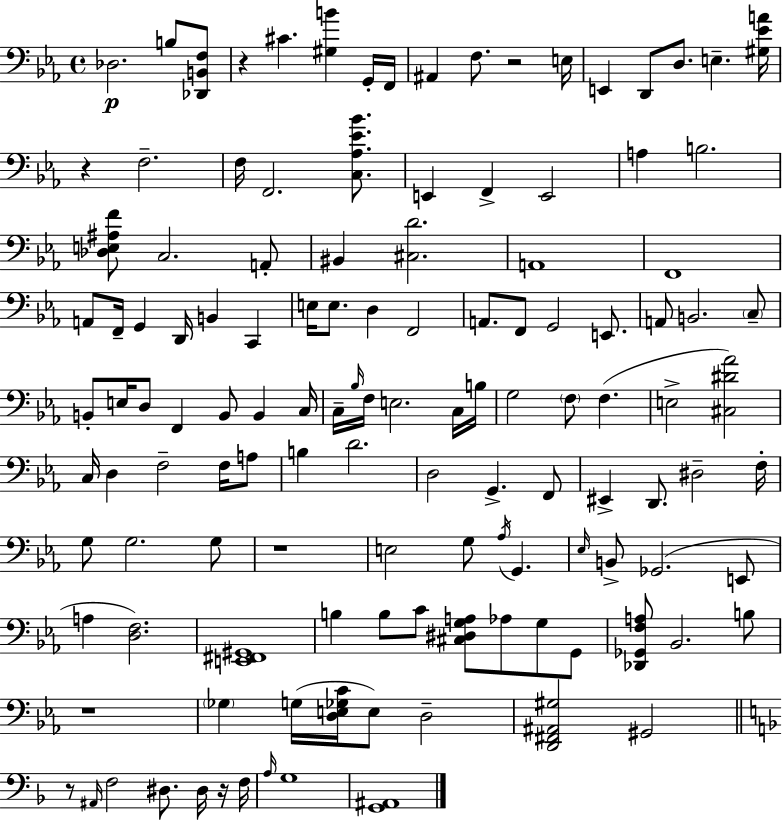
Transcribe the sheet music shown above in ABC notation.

X:1
T:
M:C
L:1/8
K:Eb clef=bass
!p!_D,6 =B, [_D,,=B,,F,] | z2 ^C3 [^G,=B]2 .=G,,/2 F,,/2 | ^A,,2 F,3/2 z4 =E,/2 | =E,,2 D,, D,3/2 !tenuto!=E,3 [^G,_E=A]/2 |
z2 !tenuto!F,6 | F,/2 F,,6 [C,A,EB]3/2 | =E,,2 !accent!F,,2 =E,,4 | =A,2 =B,6 |
[_D,=E,^A,F] C,6 .=A,, | ^B,,2 [^C,D]6 | =A,,8 | F,,8 |
=A,, !tenuto!F,,/2 G,,2 D,,/2 =B,,2 C,,2 | =E,/2 =E,3/2 D,2 F,,4 | =A,,3/2 F,, G,,4 =E,,3/2 | =A,, =B,,6 !tenuto!C, |
.=B,, =E,/2 D, F,,2 =B,, =B,,2 C,/2 | !tenuto!C,/2 {B,/2} F,/2 =E,6 C,/2 =B,/2 | G,4 F, (F,3 | !accent!=E,4 [^C,^DA]4) |
C,/2 D,2 !tenuto!F,4 F,/2 =A, | =B,2 D6 | D,4 !accent!G,,3 F,, | !accent!^E,,2 D,,3/2 !tenuto!^D,4 .F,/2 |
G, G,6 G, | z8 | =E,4 G, {/A,/2} G,,3 | {E,/2} !accent!=B,, (_G,,6 =E,, |
=A,2 [D,F,]6) | [=E,,^F,,^G,,]8 | =B,2 =B, C [^C,^D,G,=A,] _A, G, G,, | [_D,,_G,,F,=A,] B,,6 =B, |
z8 | _G,2 (=G,/2 [D,=E,_G,C]/2 =E,) !tenuto!D,4 | [D,,^F,,^A,,^G,]4 ^G,,4 ||
K:F clef=bass
z {^A,,/2} F,4 ^D,3/2 ^D,/2 z/2 F,/2 | {A,/2} G,8 | [G,,^A,,]8 |]